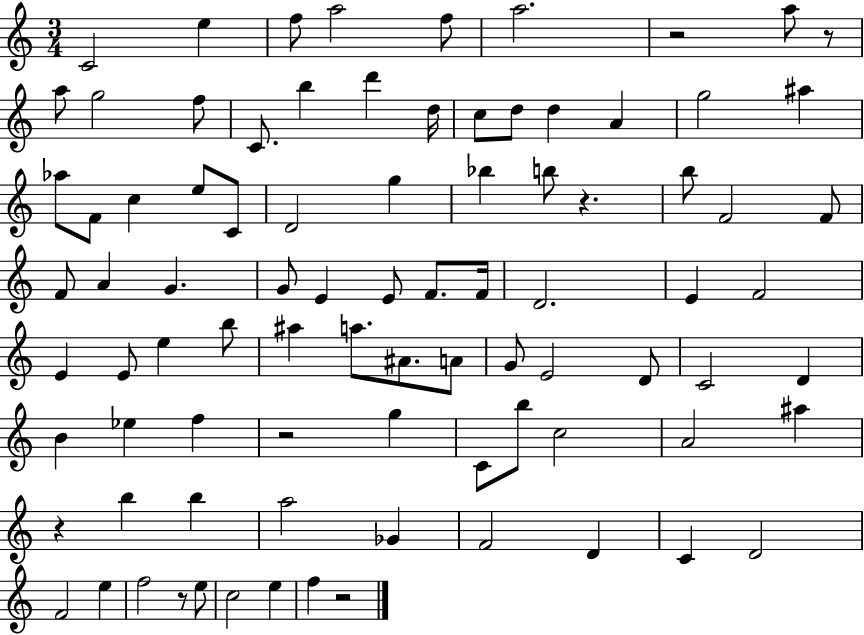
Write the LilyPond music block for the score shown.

{
  \clef treble
  \numericTimeSignature
  \time 3/4
  \key c \major
  c'2 e''4 | f''8 a''2 f''8 | a''2. | r2 a''8 r8 | \break a''8 g''2 f''8 | c'8. b''4 d'''4 d''16 | c''8 d''8 d''4 a'4 | g''2 ais''4 | \break aes''8 f'8 c''4 e''8 c'8 | d'2 g''4 | bes''4 b''8 r4. | b''8 f'2 f'8 | \break f'8 a'4 g'4. | g'8 e'4 e'8 f'8. f'16 | d'2. | e'4 f'2 | \break e'4 e'8 e''4 b''8 | ais''4 a''8. ais'8. a'8 | g'8 e'2 d'8 | c'2 d'4 | \break b'4 ees''4 f''4 | r2 g''4 | c'8 b''8 c''2 | a'2 ais''4 | \break r4 b''4 b''4 | a''2 ges'4 | f'2 d'4 | c'4 d'2 | \break f'2 e''4 | f''2 r8 e''8 | c''2 e''4 | f''4 r2 | \break \bar "|."
}